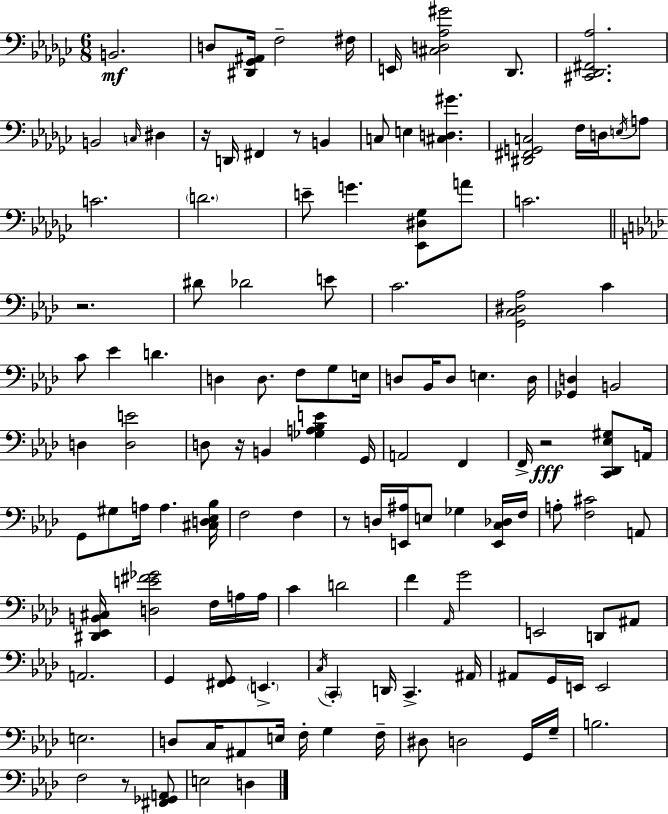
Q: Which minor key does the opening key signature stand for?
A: Eb minor